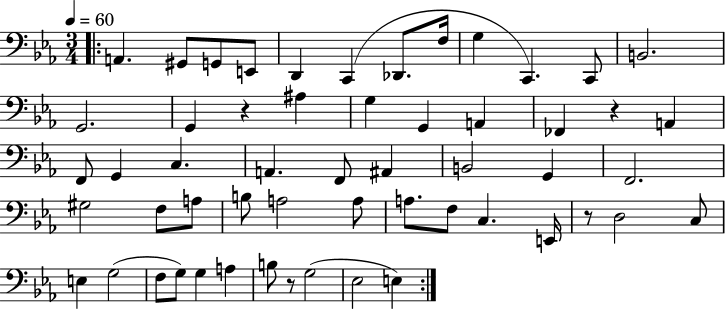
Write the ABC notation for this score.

X:1
T:
M:3/4
L:1/8
Q:1/4=60
K:Eb clef=bass
|: =A,,3 ^G,, =G,, =E,, | D,,2 (C,,2 _D,,3/2 F,/2 | G,2 C,,3) C,, | =B,,6 |
G,,6 | G,,2 z2 ^A,2 | G,2 G,,2 =A,,2 | _F,,2 z2 =A,,2 |
F,, G,,2 C,3 | =A,,3 F,, ^A,,2 | =B,,4 G,,2 | F,,6 |
^G,4 F, =A, | =B, =A,4 =A, | =A,3/2 F, C,3 =E,,/2 | z D,4 C, |
=E,2 (G,4 | F, G,) G,2 =A,2 | =B, z (G,4 | E,4 =E,2) :|